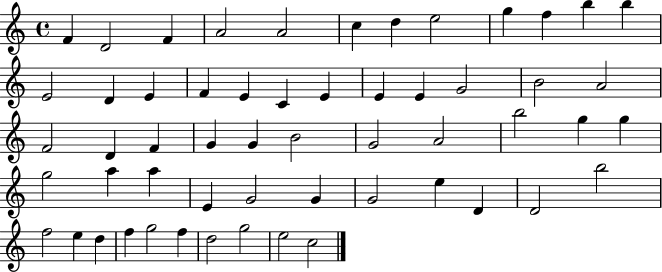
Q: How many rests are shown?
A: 0